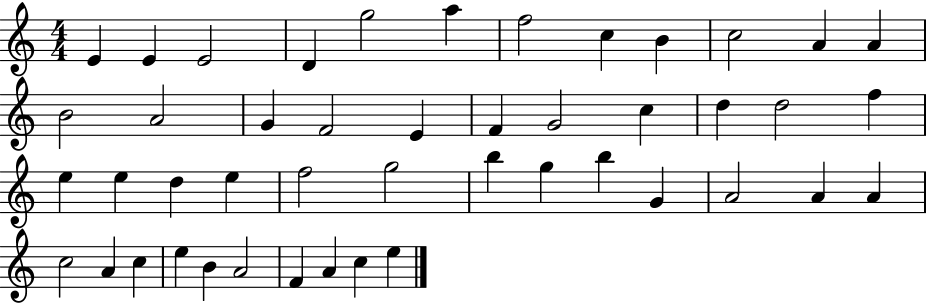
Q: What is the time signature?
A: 4/4